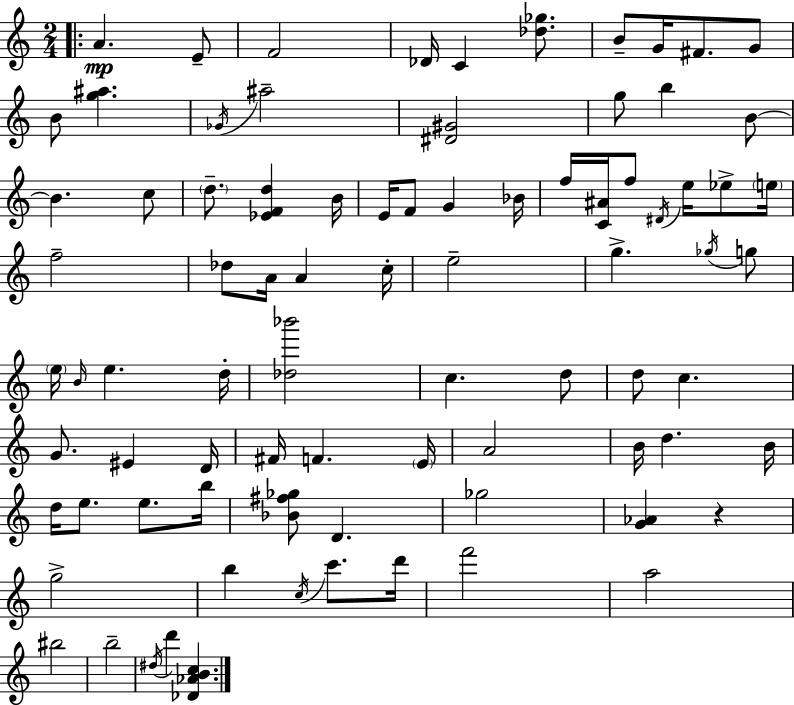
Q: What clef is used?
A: treble